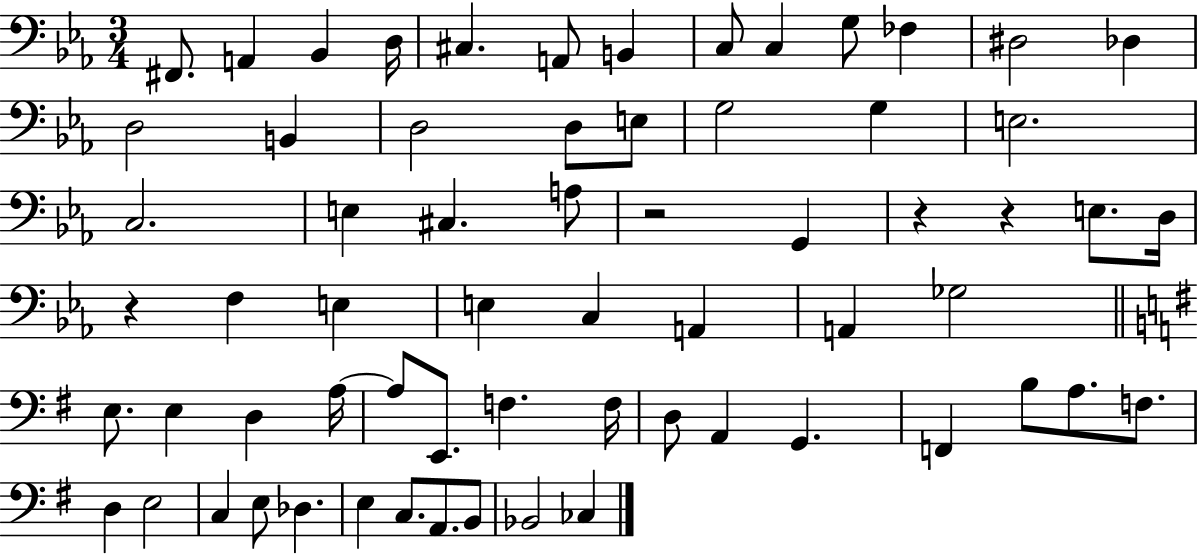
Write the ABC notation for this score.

X:1
T:
M:3/4
L:1/8
K:Eb clef=bass
^F,,3/2 =A,,2 B,,2 D,/2 | ^C,3 =A,, =B,,2 | C, C,2 G, _F,2 | ^D,4 _D,2 |
D,4 =B,,2 | D,4 D, =E, | G,4 G,2 | =E,6 |
C,6 | =E,2 ^C,3 =A, | z4 G,,2 | z2 z2 =E,3/2 D,/2 |
z2 F,2 =E,2 | =E,2 C,2 =A,,2 | =A,,2 _G,4 ||
K:G clef=bass
E,3/2 E,2 D,2 A,/2- | A, E,,3/2 =F,3 =F,/2 | D, A,,2 G,,3 | =F,,2 B, A,3/2 =F,3/2 |
D,2 E,4 | C,2 E, _D,3 | E,2 C,3/2 A,,3/2 B,, | _B,,4 _C,2 |]